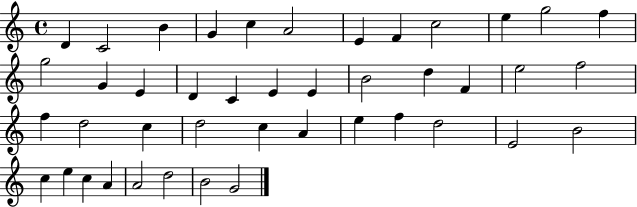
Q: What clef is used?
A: treble